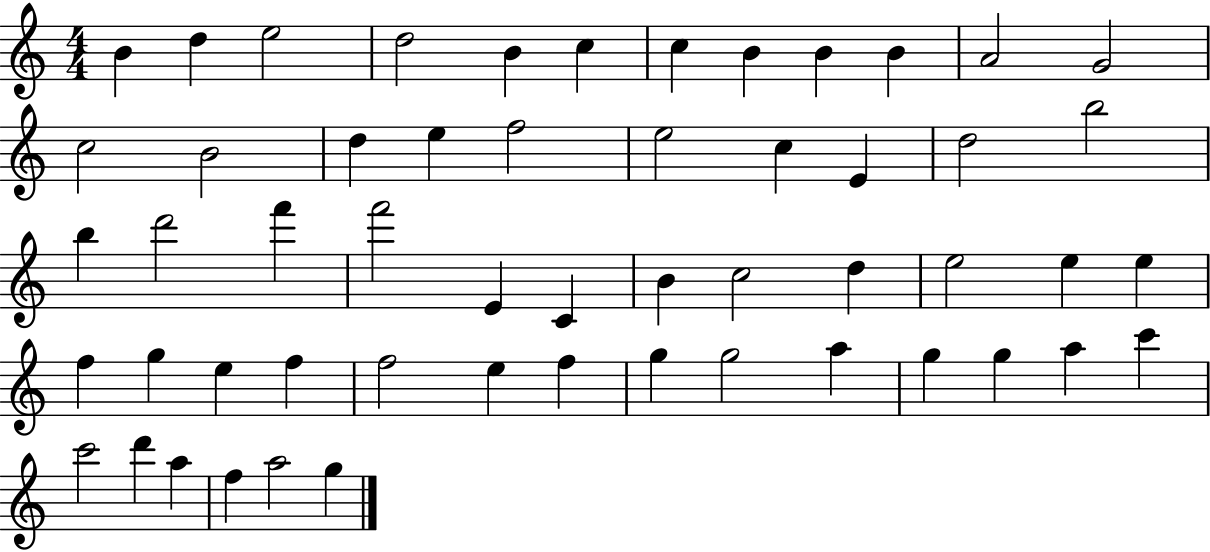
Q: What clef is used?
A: treble